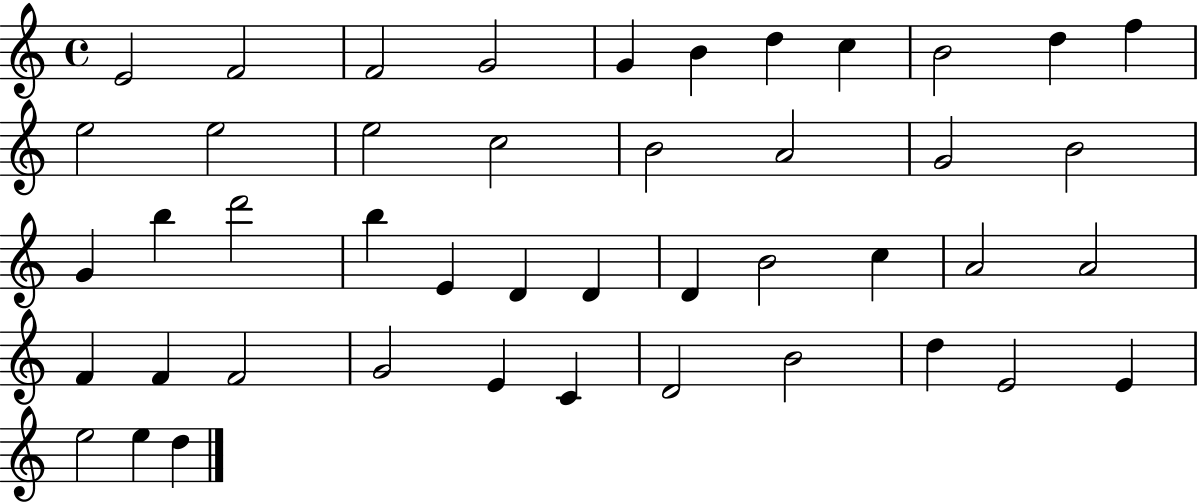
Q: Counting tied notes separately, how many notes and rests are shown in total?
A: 45